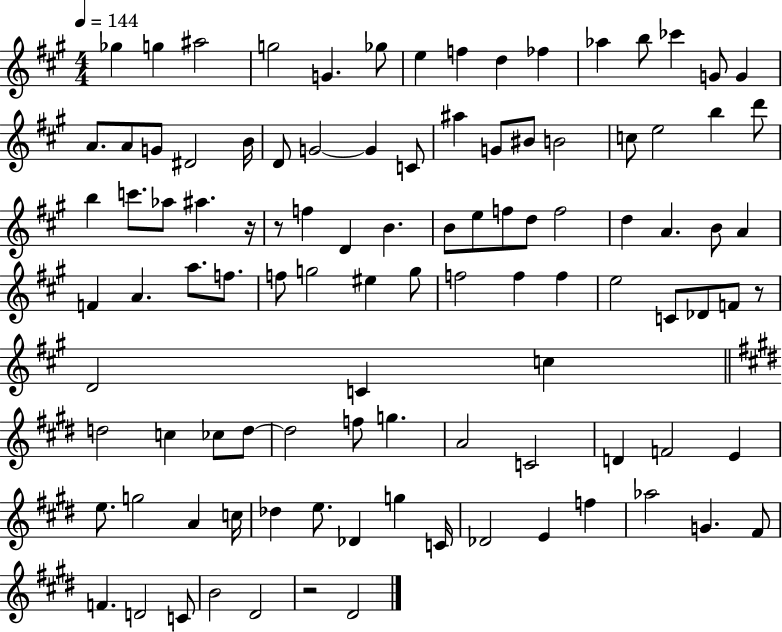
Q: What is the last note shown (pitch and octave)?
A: D#4